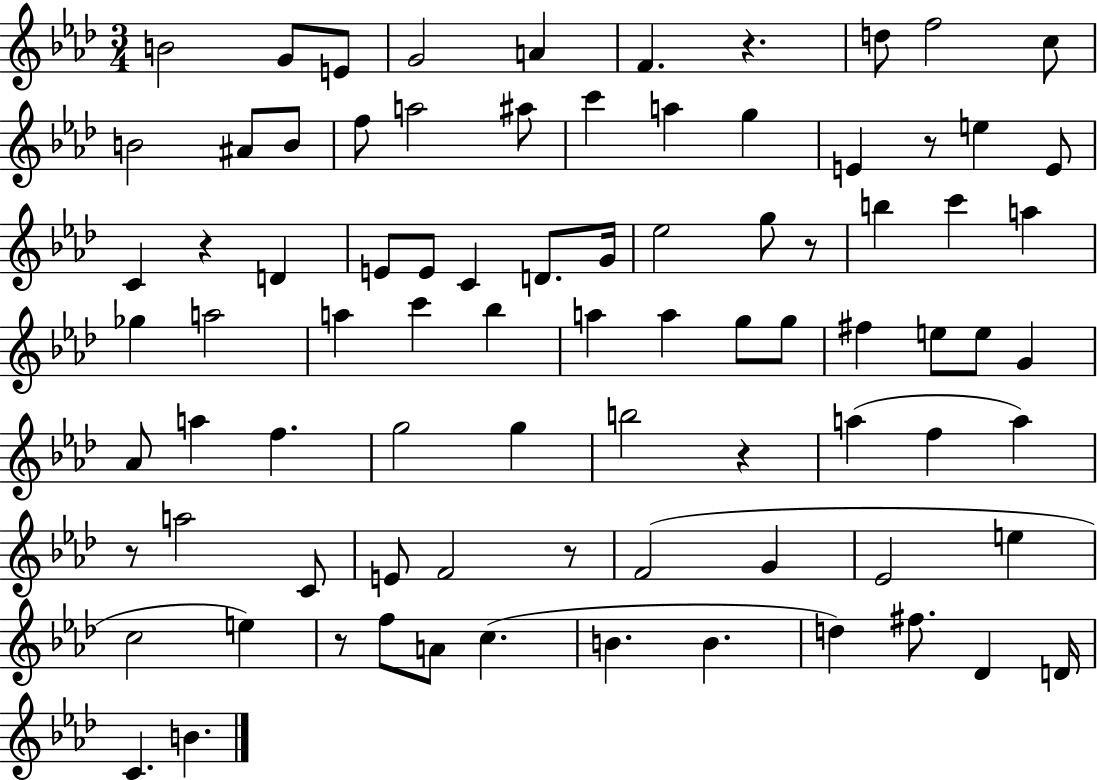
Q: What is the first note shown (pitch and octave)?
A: B4